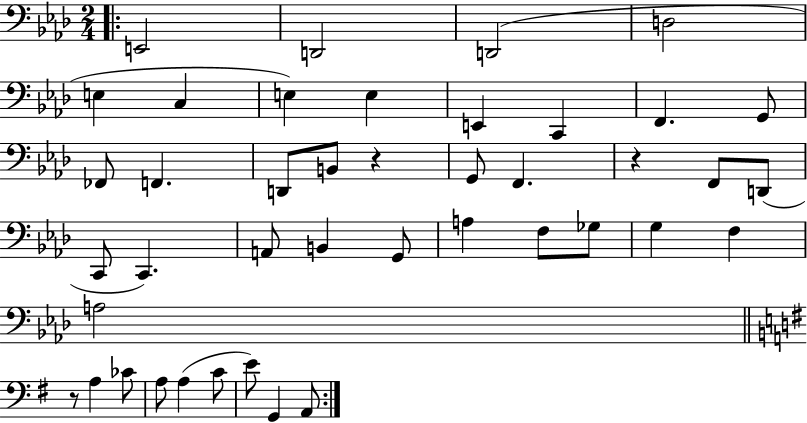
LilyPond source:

{
  \clef bass
  \numericTimeSignature
  \time 2/4
  \key aes \major
  \repeat volta 2 { \bar ".|:" e,2 | d,2 | d,2( | d2 | \break e4 c4 | e4) e4 | e,4 c,4 | f,4. g,8 | \break fes,8 f,4. | d,8 b,8 r4 | g,8 f,4. | r4 f,8 d,8( | \break c,8 c,4.) | a,8 b,4 g,8 | a4 f8 ges8 | g4 f4 | \break a2 | \bar "||" \break \key e \minor r8 a4 ces'8 | a8 a4( c'8 | e'8) g,4 a,8 | }
}